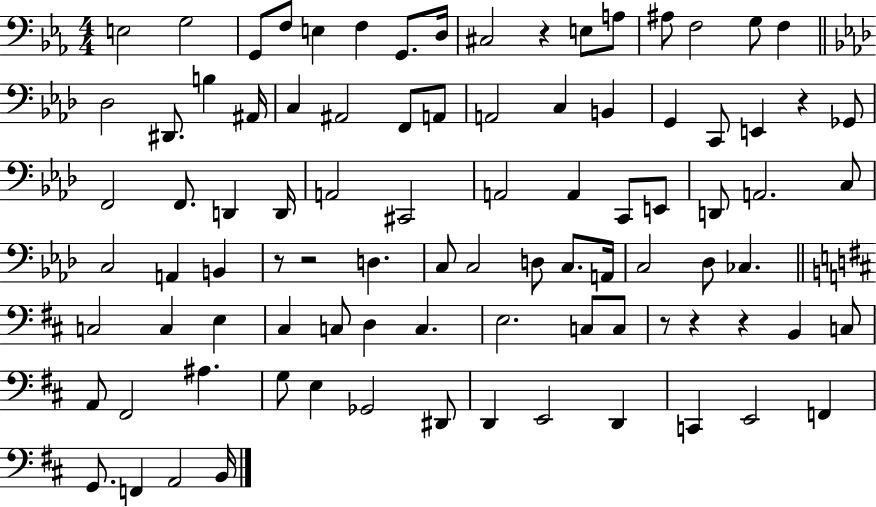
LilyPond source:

{
  \clef bass
  \numericTimeSignature
  \time 4/4
  \key ees \major
  e2 g2 | g,8 f8 e4 f4 g,8. d16 | cis2 r4 e8 a8 | ais8 f2 g8 f4 | \break \bar "||" \break \key f \minor des2 dis,8. b4 ais,16 | c4 ais,2 f,8 a,8 | a,2 c4 b,4 | g,4 c,8 e,4 r4 ges,8 | \break f,2 f,8. d,4 d,16 | a,2 cis,2 | a,2 a,4 c,8 e,8 | d,8 a,2. c8 | \break c2 a,4 b,4 | r8 r2 d4. | c8 c2 d8 c8. a,16 | c2 des8 ces4. | \break \bar "||" \break \key d \major c2 c4 e4 | cis4 c8 d4 c4. | e2. c8 c8 | r8 r4 r4 b,4 c8 | \break a,8 fis,2 ais4. | g8 e4 ges,2 dis,8 | d,4 e,2 d,4 | c,4 e,2 f,4 | \break g,8. f,4 a,2 b,16 | \bar "|."
}